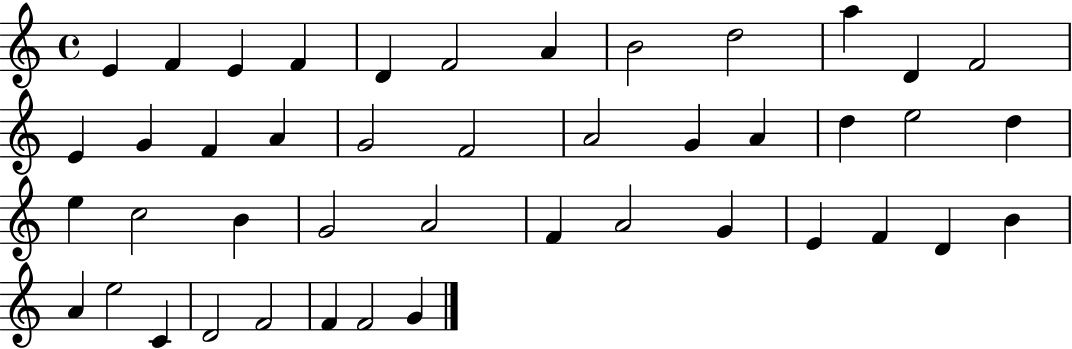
{
  \clef treble
  \time 4/4
  \defaultTimeSignature
  \key c \major
  e'4 f'4 e'4 f'4 | d'4 f'2 a'4 | b'2 d''2 | a''4 d'4 f'2 | \break e'4 g'4 f'4 a'4 | g'2 f'2 | a'2 g'4 a'4 | d''4 e''2 d''4 | \break e''4 c''2 b'4 | g'2 a'2 | f'4 a'2 g'4 | e'4 f'4 d'4 b'4 | \break a'4 e''2 c'4 | d'2 f'2 | f'4 f'2 g'4 | \bar "|."
}